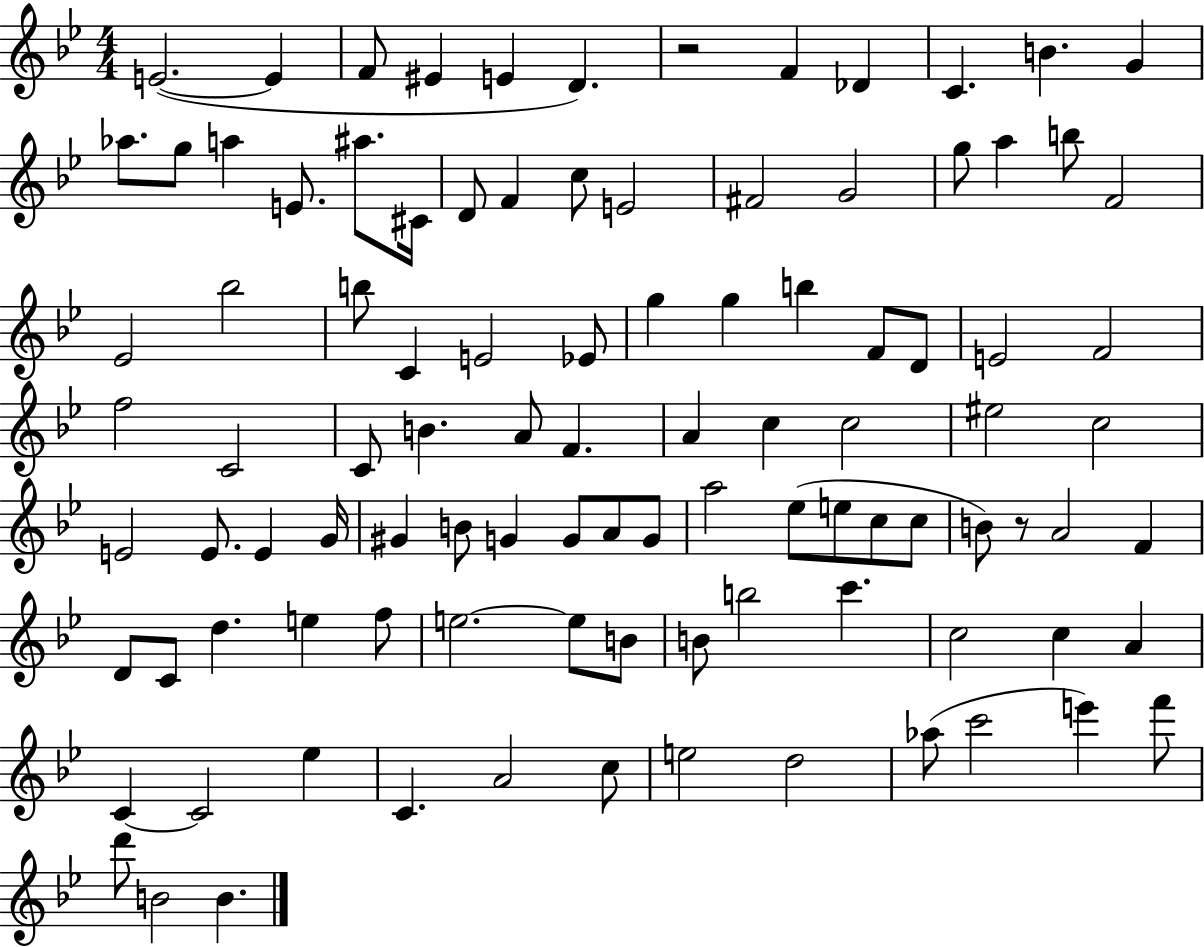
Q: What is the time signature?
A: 4/4